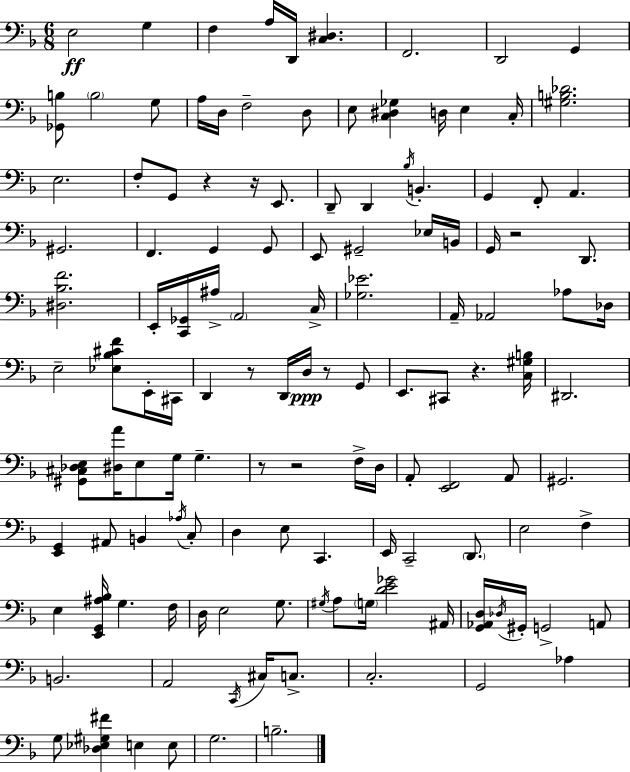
{
  \clef bass
  \numericTimeSignature
  \time 6/8
  \key f \major
  e2\ff g4 | f4 a16 d,16 <c dis>4. | f,2. | d,2 g,4 | \break <ges, b>8 \parenthesize b2 g8 | a16 d16 f2-- d8 | e8 <c dis ges>4 d16 e4 c16-. | <gis b des'>2. | \break e2. | f8-. g,8 r4 r16 e,8. | d,8-- d,4 \acciaccatura { bes16 } b,4.-. | g,4 f,8-. a,4. | \break gis,2. | f,4. g,4 g,8 | e,8 gis,2-- ees16 b,16 | g,16 r2 d,8. | \break <dis bes f'>2. | e,16-. <c, ges,>16 ais16-> \parenthesize a,2 c16-> | <ges ees'>2. | a,16-- aes,2 aes8 des16 | \break e2-- <ees bes cis' f'>8 e,16-. cis,16 | d,4 r8 d,16 d16\ppp r8 g,8 | e,8. cis,8 r4. <c gis b>16 | dis,2. | \break <gis, cis des e>8 <dis a'>16 e8 g16 g4.-- | r8 r2 f16-> d16 | a,8-. <e, f,>2 a,8 | gis,2. | \break <e, g,>4 ais,8 b,4 \acciaccatura { aes16 } c8-. | d4 e8 c,4. | e,16 c,2-- \parenthesize d,8. | e2 f4-> | \break e4 <e, g, ais bes>16 g4. f16 | d16 e2 g8. | \acciaccatura { gis16 } a8 \parenthesize g16 <d' e' ges'>2 ais,16 | <g, aes, d>16 \acciaccatura { des16 } gis,16-. g,2-> a,8 | \break b,2. | a,2 \acciaccatura { c,16 } cis16 c8.-> | c2.-. | g,2 aes4 | \break g8 <des ees gis fis'>4 e4 e8 | g2. | b2.-- | \bar "|."
}